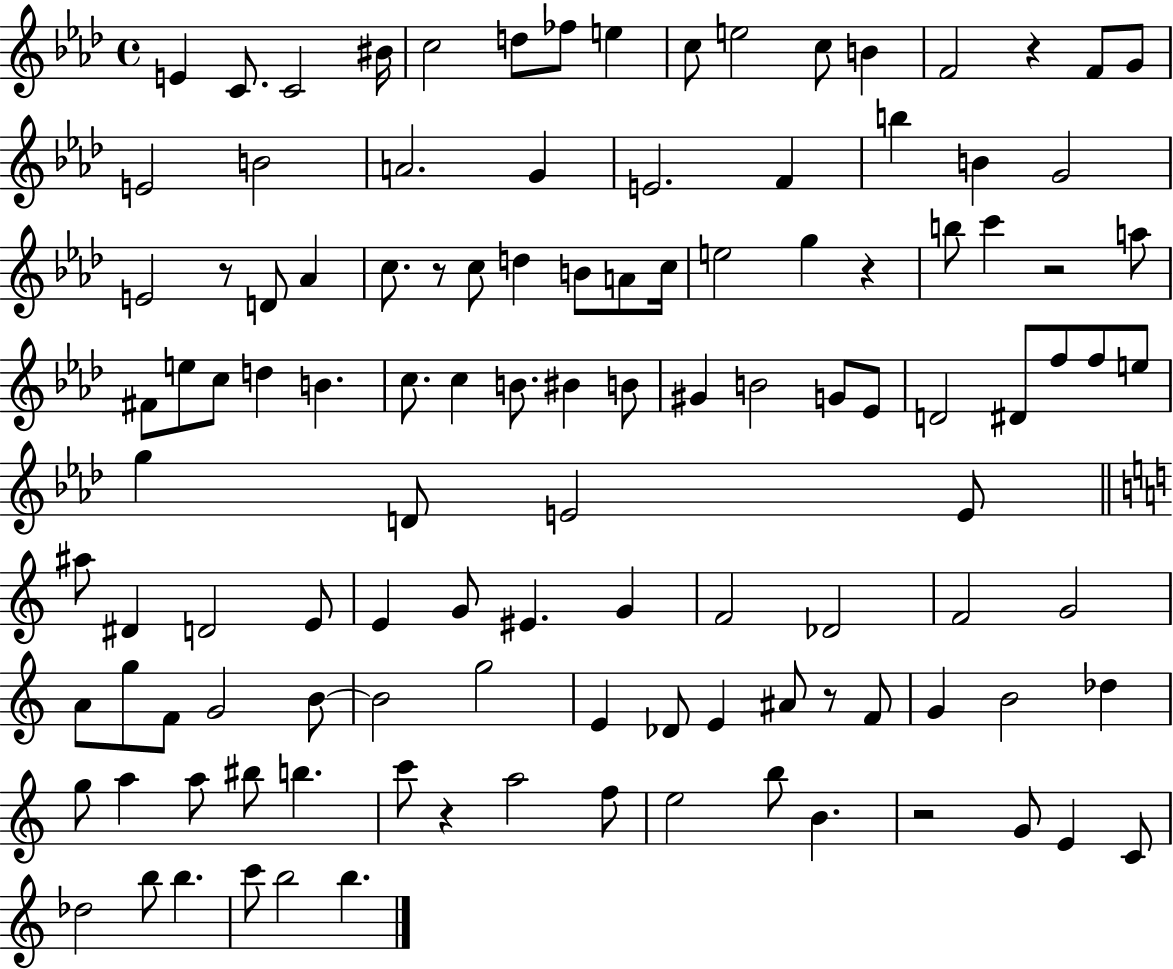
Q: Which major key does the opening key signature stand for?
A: Ab major